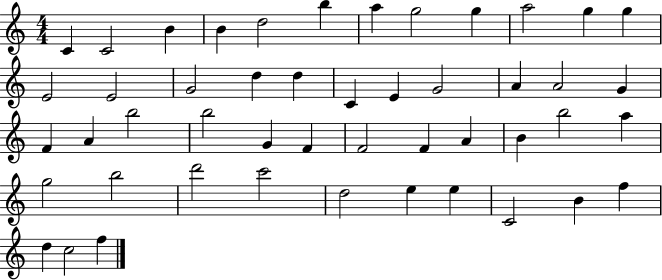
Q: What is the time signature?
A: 4/4